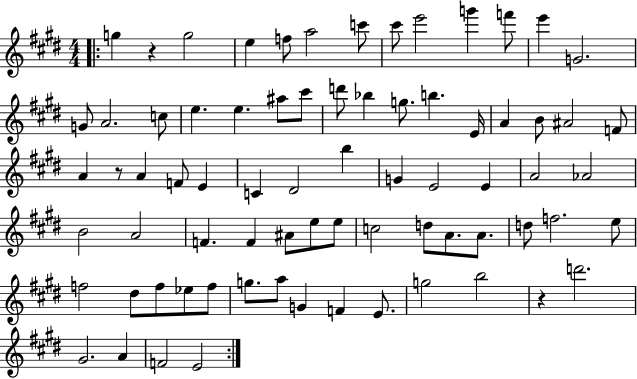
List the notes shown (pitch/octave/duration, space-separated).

G5/q R/q G5/h E5/q F5/e A5/h C6/e C#6/e E6/h G6/q F6/e E6/q G4/h. G4/e A4/h. C5/e E5/q. E5/q. A#5/e C#6/e D6/e Bb5/q G5/e. B5/q. E4/s A4/q B4/e A#4/h F4/e A4/q R/e A4/q F4/e E4/q C4/q D#4/h B5/q G4/q E4/h E4/q A4/h Ab4/h B4/h A4/h F4/q. F4/q A#4/e E5/e E5/e C5/h D5/e A4/e. A4/e. D5/e F5/h. E5/e F5/h D#5/e F5/e Eb5/e F5/e G5/e. A5/e G4/q F4/q E4/e. G5/h B5/h R/q D6/h. G#4/h. A4/q F4/h E4/h